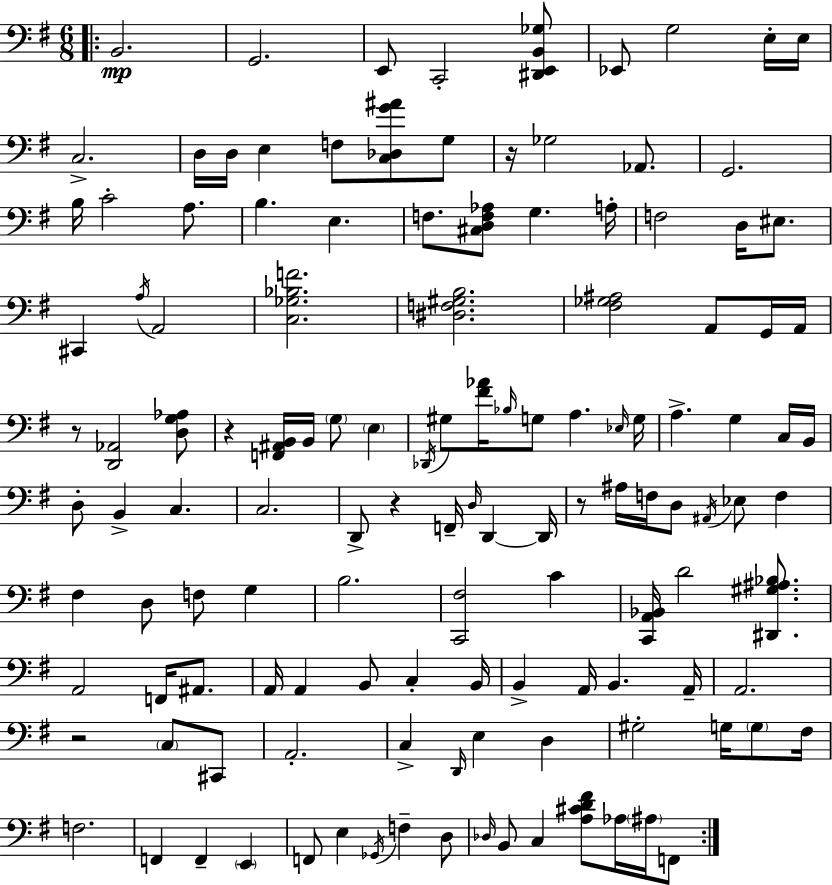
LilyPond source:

{
  \clef bass
  \numericTimeSignature
  \time 6/8
  \key g \major
  \repeat volta 2 { \bar ".|:" b,2.\mp | g,2. | e,8 c,2-. <dis, e, b, ges>8 | ees,8 g2 e16-. e16 | \break c2.-> | d16 d16 e4 f8 <c des g' ais'>8 g8 | r16 ges2 aes,8. | g,2. | \break b16 c'2-. a8. | b4. e4. | f8. <cis d f aes>8 g4. a16-. | f2 d16 eis8. | \break cis,4 \acciaccatura { a16 } a,2 | <c ges bes f'>2. | <dis f gis b>2. | <fis ges ais>2 a,8 g,16 a,16 | \break r8 <d, aes,>2 <d g aes>8 | r4 <f, ais, b,>16 b,16 \parenthesize g8 \parenthesize e4 | \acciaccatura { des,16 } gis8 <fis' aes'>16 \grace { bes16 } g8 a4. \grace { ees16 } g16 | a4.-> g4 c16 b,16 | \break d8-. b,4-> c4. | c2. | d,8-> r4 f,16-- \grace { d16 } d,4~ d,16 | r8 ais16 f16 d8 \acciaccatura { ais,16 } ees8 f4 | \break fis4 d8 f8 g4 | b2. | <c, fis>2 c'4 | <c, a, bes,>16 d'2 <dis, gis ais bes>8. | \break a,2 f,16 ais,8. | a,16 a,4 b,8 c4-. b,16 | b,4-> a,16 b,4. a,16-- | a,2. | \break r2 \parenthesize c8 cis,8 | a,2.-. | c4-> \grace { d,16 } e4 d4 | gis2-. g16 \parenthesize g8 fis16 | \break f2. | f,4 f,4-- \parenthesize e,4 | f,8 e4 \acciaccatura { ges,16 } f4-- d8 | \grace { des16 } b,8 c4 <a cis' d' fis'>8 aes16 \parenthesize ais16 f,8 | \break }
}